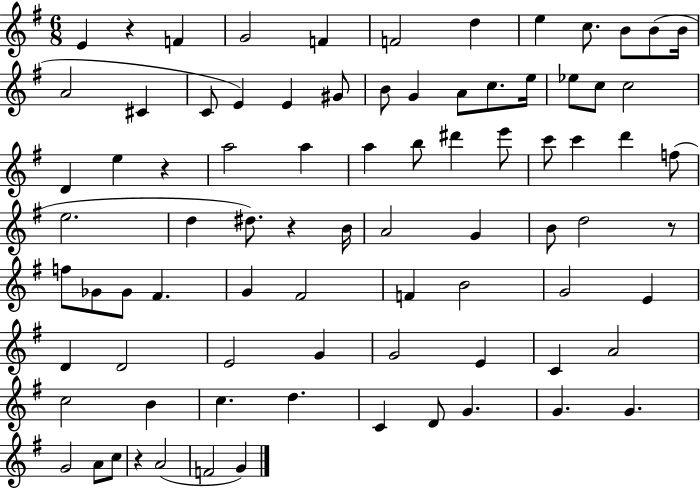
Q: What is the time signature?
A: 6/8